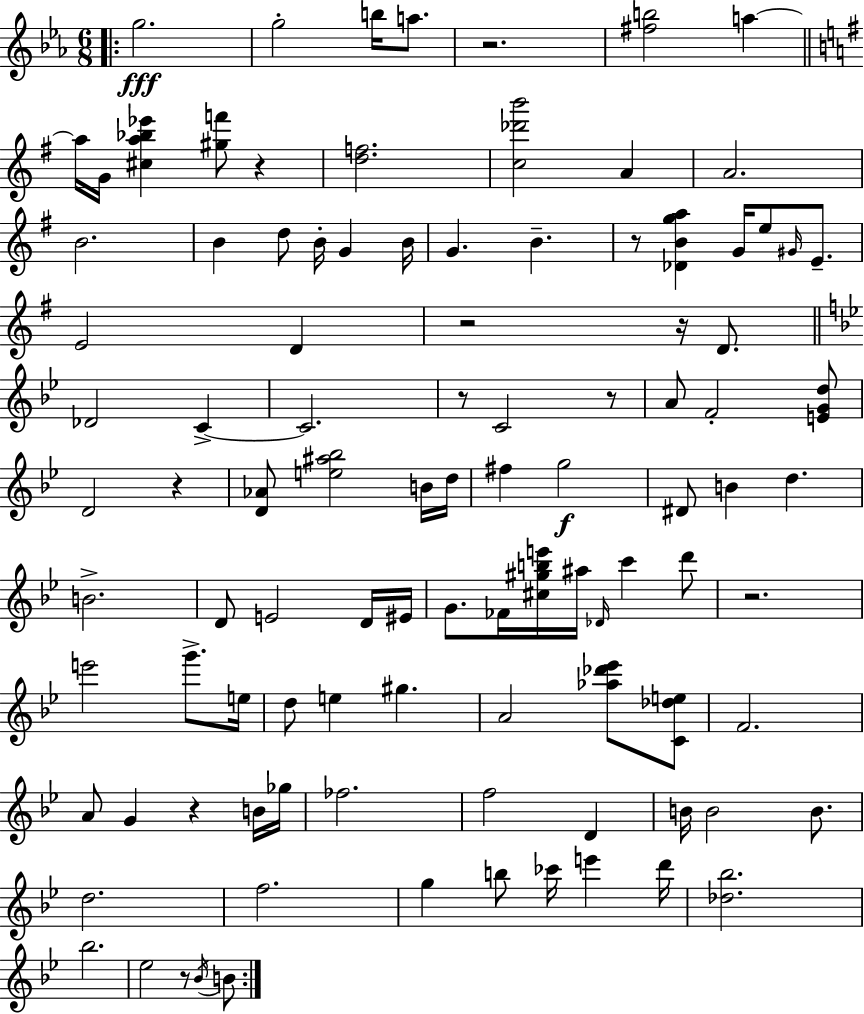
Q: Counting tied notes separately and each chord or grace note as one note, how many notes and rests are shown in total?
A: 102